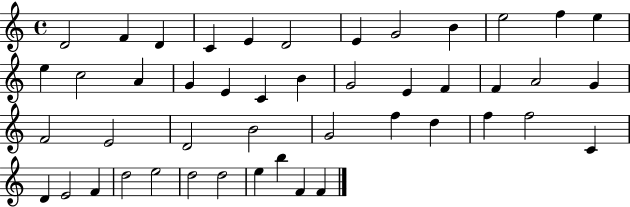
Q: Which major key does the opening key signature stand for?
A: C major